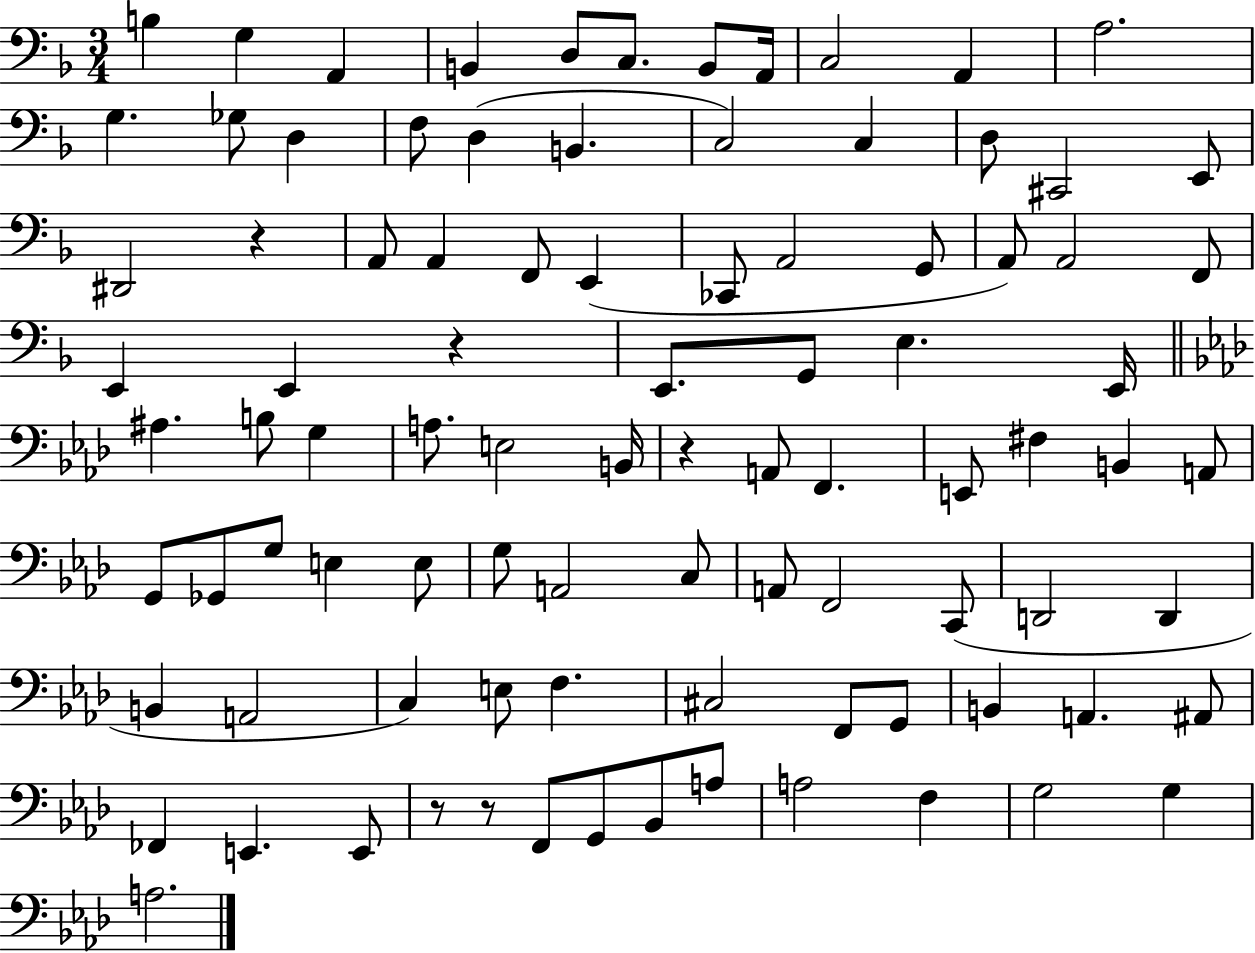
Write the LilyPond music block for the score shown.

{
  \clef bass
  \numericTimeSignature
  \time 3/4
  \key f \major
  b4 g4 a,4 | b,4 d8 c8. b,8 a,16 | c2 a,4 | a2. | \break g4. ges8 d4 | f8 d4( b,4. | c2) c4 | d8 cis,2 e,8 | \break dis,2 r4 | a,8 a,4 f,8 e,4( | ces,8 a,2 g,8 | a,8) a,2 f,8 | \break e,4 e,4 r4 | e,8. g,8 e4. e,16 | \bar "||" \break \key aes \major ais4. b8 g4 | a8. e2 b,16 | r4 a,8 f,4. | e,8 fis4 b,4 a,8 | \break g,8 ges,8 g8 e4 e8 | g8 a,2 c8 | a,8 f,2 c,8( | d,2 d,4 | \break b,4 a,2 | c4) e8 f4. | cis2 f,8 g,8 | b,4 a,4. ais,8 | \break fes,4 e,4. e,8 | r8 r8 f,8 g,8 bes,8 a8 | a2 f4 | g2 g4 | \break a2. | \bar "|."
}